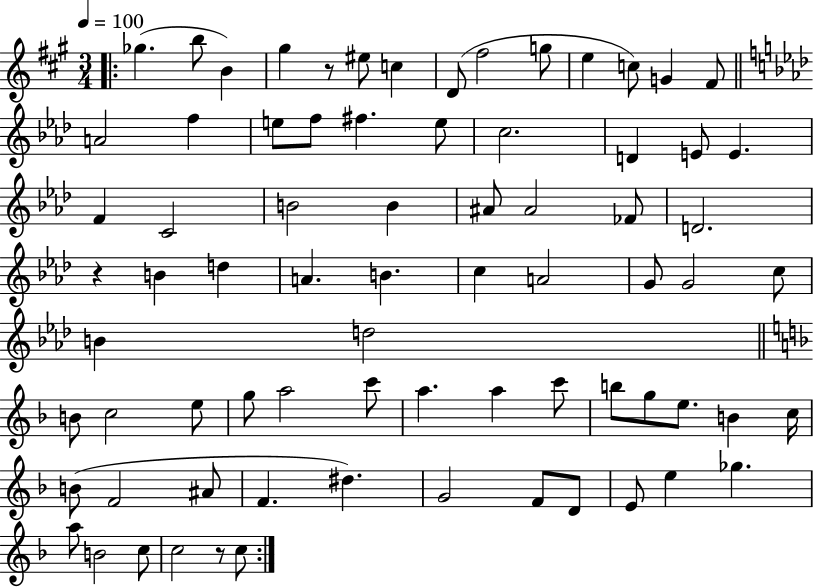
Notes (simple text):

Gb5/q. B5/e B4/q G#5/q R/e E#5/e C5/q D4/e F#5/h G5/e E5/q C5/e G4/q F#4/e A4/h F5/q E5/e F5/e F#5/q. E5/e C5/h. D4/q E4/e E4/q. F4/q C4/h B4/h B4/q A#4/e A#4/h Fb4/e D4/h. R/q B4/q D5/q A4/q. B4/q. C5/q A4/h G4/e G4/h C5/e B4/q D5/h B4/e C5/h E5/e G5/e A5/h C6/e A5/q. A5/q C6/e B5/e G5/e E5/e. B4/q C5/s B4/e F4/h A#4/e F4/q. D#5/q. G4/h F4/e D4/e E4/e E5/q Gb5/q. A5/e B4/h C5/e C5/h R/e C5/e